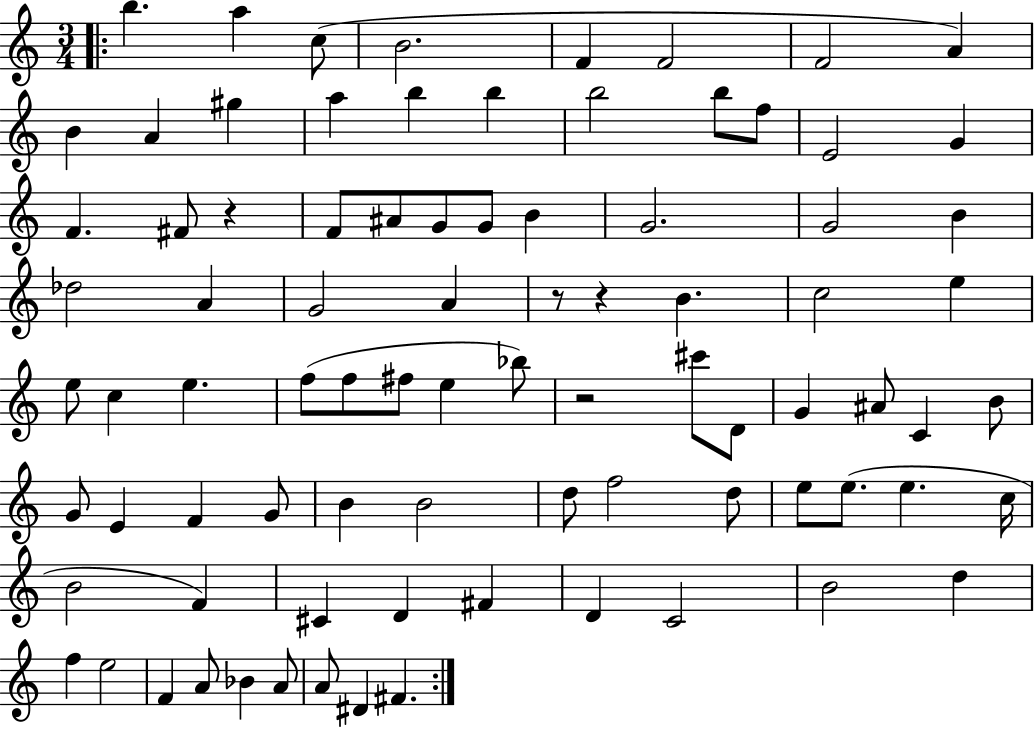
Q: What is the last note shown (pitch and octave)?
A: F#4